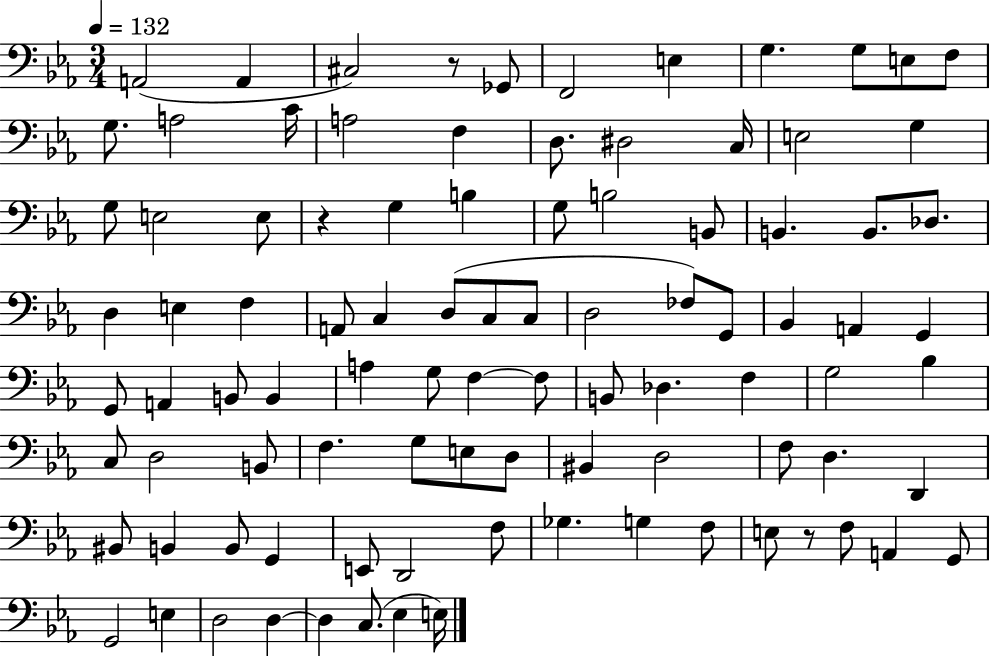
A2/h A2/q C#3/h R/e Gb2/e F2/h E3/q G3/q. G3/e E3/e F3/e G3/e. A3/h C4/s A3/h F3/q D3/e. D#3/h C3/s E3/h G3/q G3/e E3/h E3/e R/q G3/q B3/q G3/e B3/h B2/e B2/q. B2/e. Db3/e. D3/q E3/q F3/q A2/e C3/q D3/e C3/e C3/e D3/h Fb3/e G2/e Bb2/q A2/q G2/q G2/e A2/q B2/e B2/q A3/q G3/e F3/q F3/e B2/e Db3/q. F3/q G3/h Bb3/q C3/e D3/h B2/e F3/q. G3/e E3/e D3/e B#2/q D3/h F3/e D3/q. D2/q B#2/e B2/q B2/e G2/q E2/e D2/h F3/e Gb3/q. G3/q F3/e E3/e R/e F3/e A2/q G2/e G2/h E3/q D3/h D3/q D3/q C3/e. Eb3/q E3/s